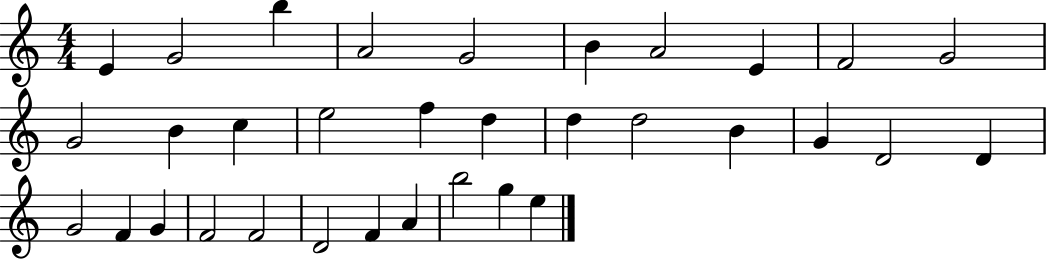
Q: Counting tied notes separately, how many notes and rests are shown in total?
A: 33